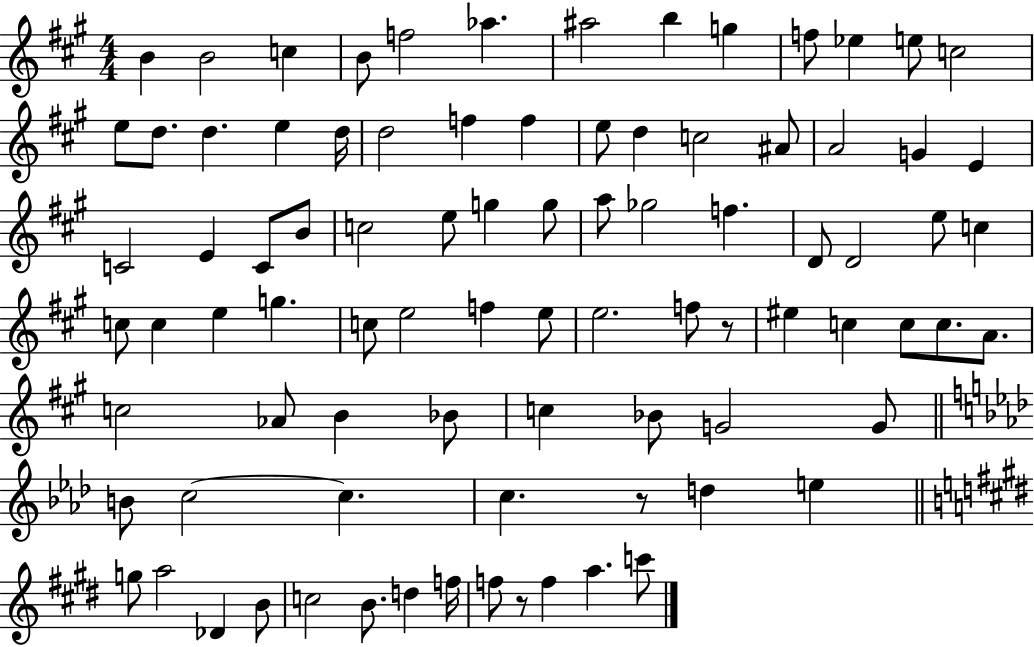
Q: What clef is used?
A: treble